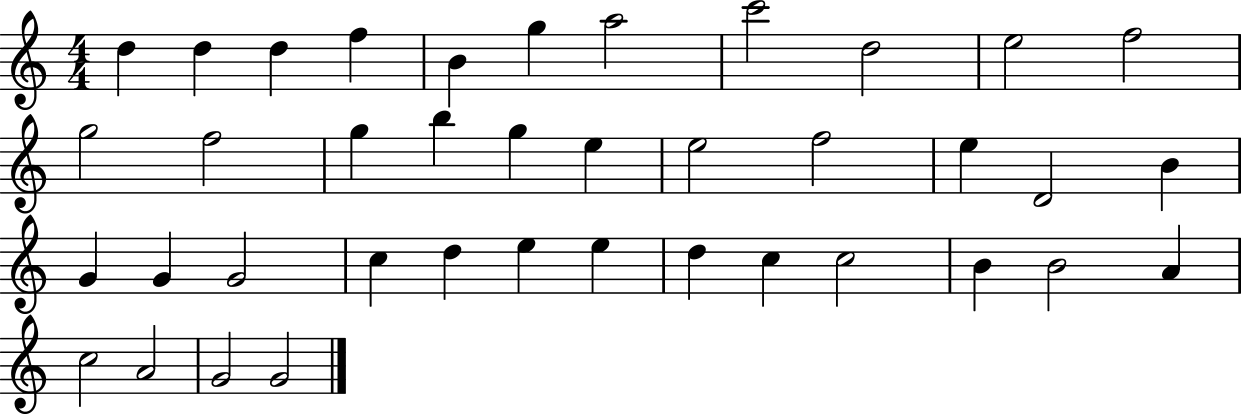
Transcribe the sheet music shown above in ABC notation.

X:1
T:
M:4/4
L:1/8
K:C
d2 d2 d2 f2 | B2 g2 a4 | c'4 d4 | e4 f4 |
g4 f4 | g2 b2 g2 e2 | e4 f4 | e2 D4 B2 |
G2 G2 G4 | c2 d2 e2 e2 | d2 c2 c4 | B2 B4 A2 |
c4 A4 | G4 G4 |]